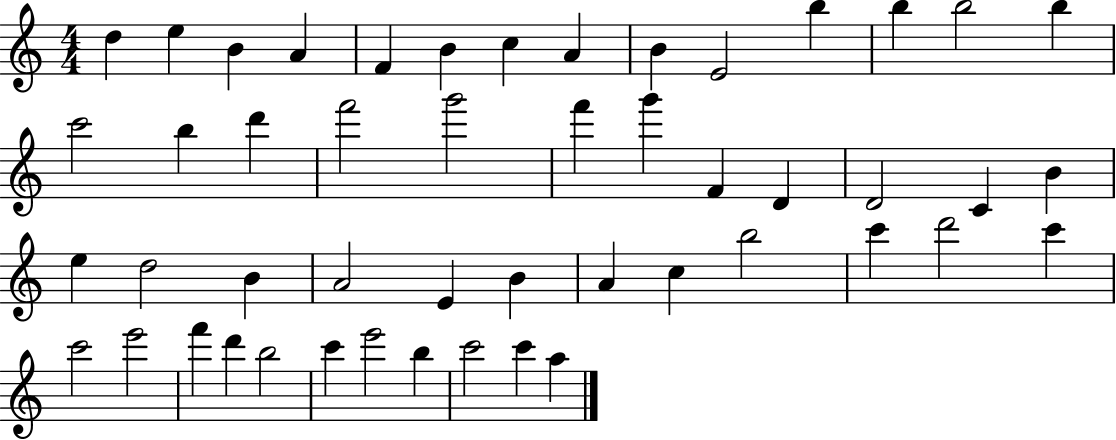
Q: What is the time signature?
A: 4/4